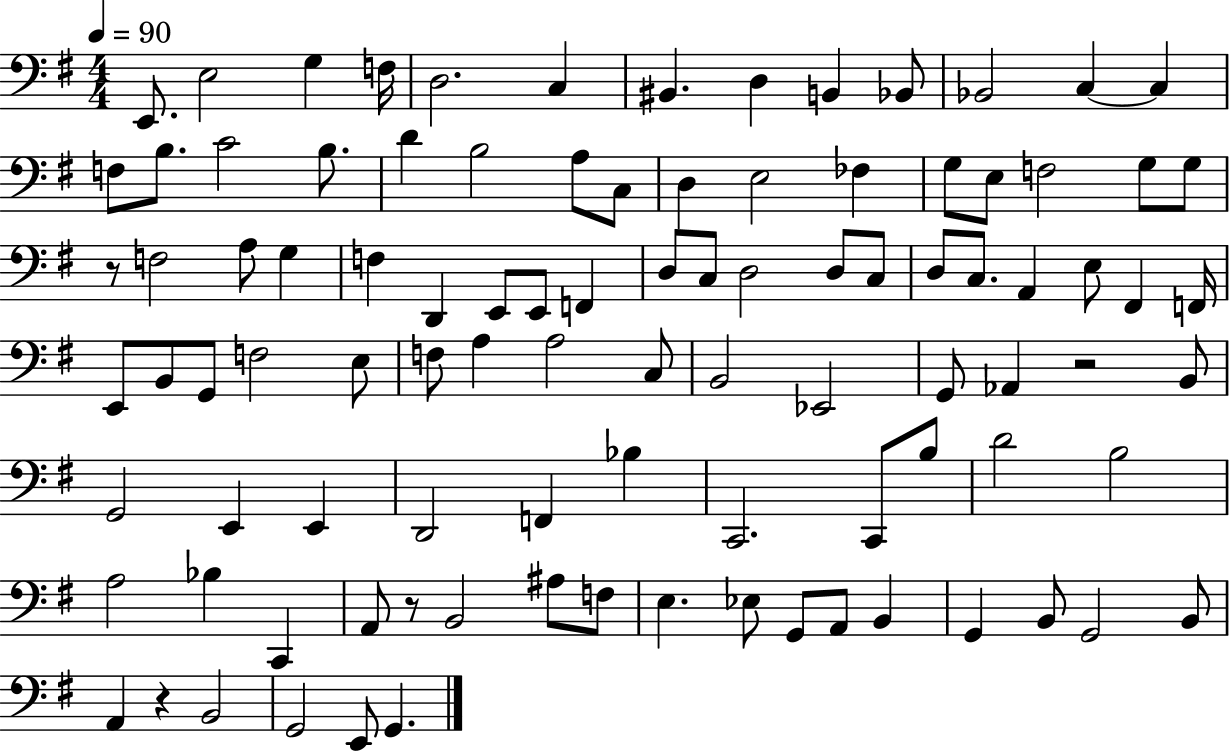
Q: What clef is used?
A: bass